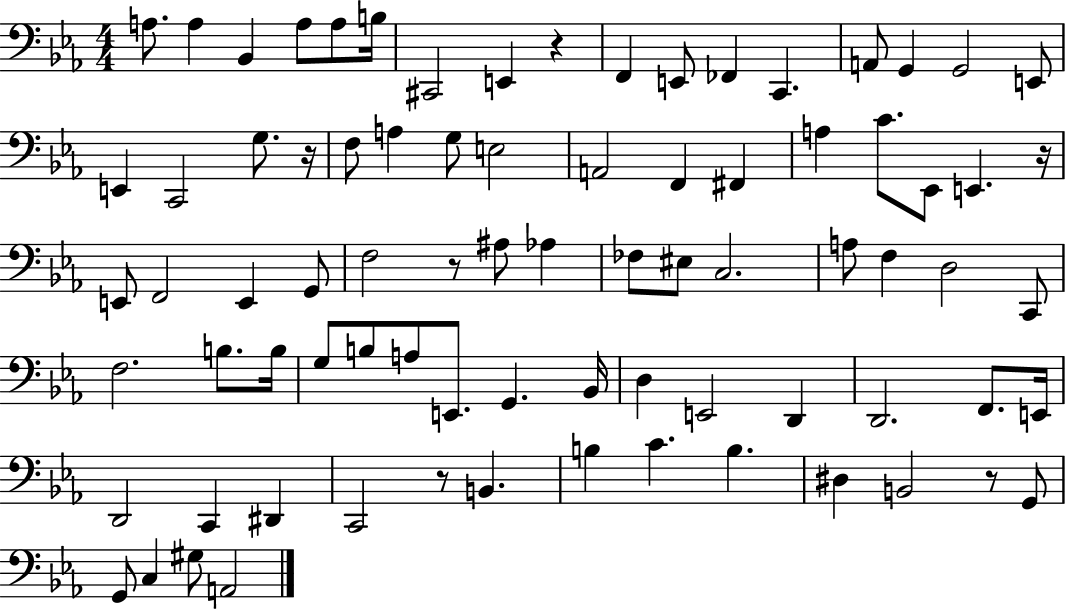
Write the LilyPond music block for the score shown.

{
  \clef bass
  \numericTimeSignature
  \time 4/4
  \key ees \major
  a8. a4 bes,4 a8 a8 b16 | cis,2 e,4 r4 | f,4 e,8 fes,4 c,4. | a,8 g,4 g,2 e,8 | \break e,4 c,2 g8. r16 | f8 a4 g8 e2 | a,2 f,4 fis,4 | a4 c'8. ees,8 e,4. r16 | \break e,8 f,2 e,4 g,8 | f2 r8 ais8 aes4 | fes8 eis8 c2. | a8 f4 d2 c,8 | \break f2. b8. b16 | g8 b8 a8 e,8. g,4. bes,16 | d4 e,2 d,4 | d,2. f,8. e,16 | \break d,2 c,4 dis,4 | c,2 r8 b,4. | b4 c'4. b4. | dis4 b,2 r8 g,8 | \break g,8 c4 gis8 a,2 | \bar "|."
}